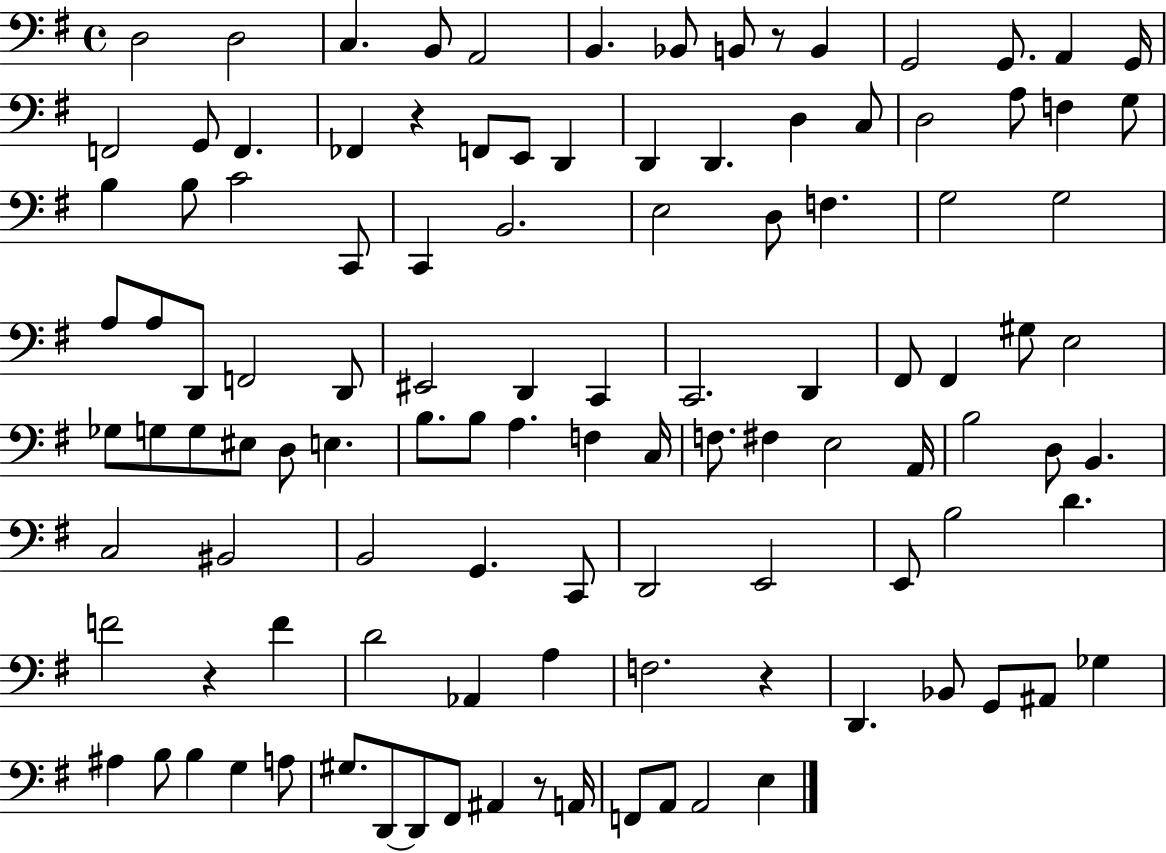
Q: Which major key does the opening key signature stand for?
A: G major